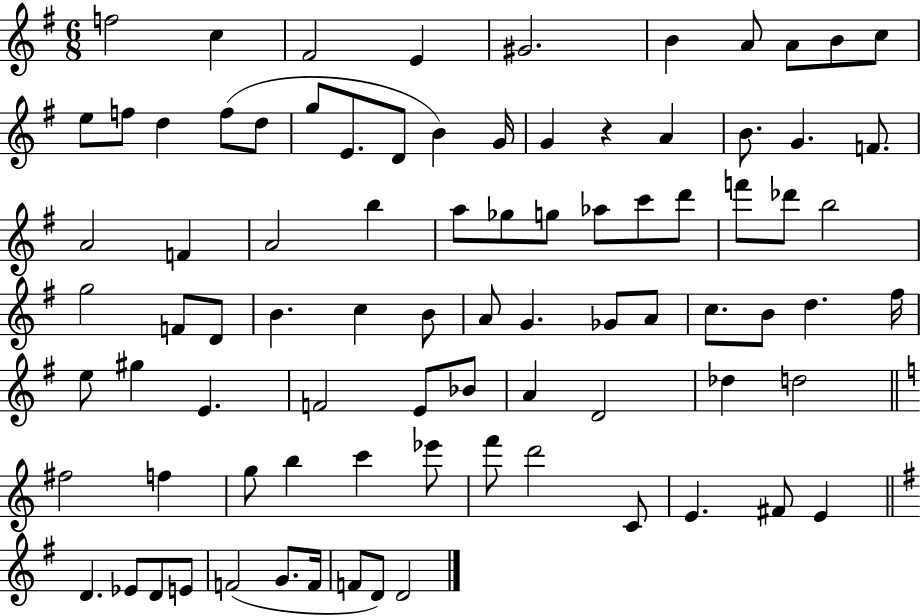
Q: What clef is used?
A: treble